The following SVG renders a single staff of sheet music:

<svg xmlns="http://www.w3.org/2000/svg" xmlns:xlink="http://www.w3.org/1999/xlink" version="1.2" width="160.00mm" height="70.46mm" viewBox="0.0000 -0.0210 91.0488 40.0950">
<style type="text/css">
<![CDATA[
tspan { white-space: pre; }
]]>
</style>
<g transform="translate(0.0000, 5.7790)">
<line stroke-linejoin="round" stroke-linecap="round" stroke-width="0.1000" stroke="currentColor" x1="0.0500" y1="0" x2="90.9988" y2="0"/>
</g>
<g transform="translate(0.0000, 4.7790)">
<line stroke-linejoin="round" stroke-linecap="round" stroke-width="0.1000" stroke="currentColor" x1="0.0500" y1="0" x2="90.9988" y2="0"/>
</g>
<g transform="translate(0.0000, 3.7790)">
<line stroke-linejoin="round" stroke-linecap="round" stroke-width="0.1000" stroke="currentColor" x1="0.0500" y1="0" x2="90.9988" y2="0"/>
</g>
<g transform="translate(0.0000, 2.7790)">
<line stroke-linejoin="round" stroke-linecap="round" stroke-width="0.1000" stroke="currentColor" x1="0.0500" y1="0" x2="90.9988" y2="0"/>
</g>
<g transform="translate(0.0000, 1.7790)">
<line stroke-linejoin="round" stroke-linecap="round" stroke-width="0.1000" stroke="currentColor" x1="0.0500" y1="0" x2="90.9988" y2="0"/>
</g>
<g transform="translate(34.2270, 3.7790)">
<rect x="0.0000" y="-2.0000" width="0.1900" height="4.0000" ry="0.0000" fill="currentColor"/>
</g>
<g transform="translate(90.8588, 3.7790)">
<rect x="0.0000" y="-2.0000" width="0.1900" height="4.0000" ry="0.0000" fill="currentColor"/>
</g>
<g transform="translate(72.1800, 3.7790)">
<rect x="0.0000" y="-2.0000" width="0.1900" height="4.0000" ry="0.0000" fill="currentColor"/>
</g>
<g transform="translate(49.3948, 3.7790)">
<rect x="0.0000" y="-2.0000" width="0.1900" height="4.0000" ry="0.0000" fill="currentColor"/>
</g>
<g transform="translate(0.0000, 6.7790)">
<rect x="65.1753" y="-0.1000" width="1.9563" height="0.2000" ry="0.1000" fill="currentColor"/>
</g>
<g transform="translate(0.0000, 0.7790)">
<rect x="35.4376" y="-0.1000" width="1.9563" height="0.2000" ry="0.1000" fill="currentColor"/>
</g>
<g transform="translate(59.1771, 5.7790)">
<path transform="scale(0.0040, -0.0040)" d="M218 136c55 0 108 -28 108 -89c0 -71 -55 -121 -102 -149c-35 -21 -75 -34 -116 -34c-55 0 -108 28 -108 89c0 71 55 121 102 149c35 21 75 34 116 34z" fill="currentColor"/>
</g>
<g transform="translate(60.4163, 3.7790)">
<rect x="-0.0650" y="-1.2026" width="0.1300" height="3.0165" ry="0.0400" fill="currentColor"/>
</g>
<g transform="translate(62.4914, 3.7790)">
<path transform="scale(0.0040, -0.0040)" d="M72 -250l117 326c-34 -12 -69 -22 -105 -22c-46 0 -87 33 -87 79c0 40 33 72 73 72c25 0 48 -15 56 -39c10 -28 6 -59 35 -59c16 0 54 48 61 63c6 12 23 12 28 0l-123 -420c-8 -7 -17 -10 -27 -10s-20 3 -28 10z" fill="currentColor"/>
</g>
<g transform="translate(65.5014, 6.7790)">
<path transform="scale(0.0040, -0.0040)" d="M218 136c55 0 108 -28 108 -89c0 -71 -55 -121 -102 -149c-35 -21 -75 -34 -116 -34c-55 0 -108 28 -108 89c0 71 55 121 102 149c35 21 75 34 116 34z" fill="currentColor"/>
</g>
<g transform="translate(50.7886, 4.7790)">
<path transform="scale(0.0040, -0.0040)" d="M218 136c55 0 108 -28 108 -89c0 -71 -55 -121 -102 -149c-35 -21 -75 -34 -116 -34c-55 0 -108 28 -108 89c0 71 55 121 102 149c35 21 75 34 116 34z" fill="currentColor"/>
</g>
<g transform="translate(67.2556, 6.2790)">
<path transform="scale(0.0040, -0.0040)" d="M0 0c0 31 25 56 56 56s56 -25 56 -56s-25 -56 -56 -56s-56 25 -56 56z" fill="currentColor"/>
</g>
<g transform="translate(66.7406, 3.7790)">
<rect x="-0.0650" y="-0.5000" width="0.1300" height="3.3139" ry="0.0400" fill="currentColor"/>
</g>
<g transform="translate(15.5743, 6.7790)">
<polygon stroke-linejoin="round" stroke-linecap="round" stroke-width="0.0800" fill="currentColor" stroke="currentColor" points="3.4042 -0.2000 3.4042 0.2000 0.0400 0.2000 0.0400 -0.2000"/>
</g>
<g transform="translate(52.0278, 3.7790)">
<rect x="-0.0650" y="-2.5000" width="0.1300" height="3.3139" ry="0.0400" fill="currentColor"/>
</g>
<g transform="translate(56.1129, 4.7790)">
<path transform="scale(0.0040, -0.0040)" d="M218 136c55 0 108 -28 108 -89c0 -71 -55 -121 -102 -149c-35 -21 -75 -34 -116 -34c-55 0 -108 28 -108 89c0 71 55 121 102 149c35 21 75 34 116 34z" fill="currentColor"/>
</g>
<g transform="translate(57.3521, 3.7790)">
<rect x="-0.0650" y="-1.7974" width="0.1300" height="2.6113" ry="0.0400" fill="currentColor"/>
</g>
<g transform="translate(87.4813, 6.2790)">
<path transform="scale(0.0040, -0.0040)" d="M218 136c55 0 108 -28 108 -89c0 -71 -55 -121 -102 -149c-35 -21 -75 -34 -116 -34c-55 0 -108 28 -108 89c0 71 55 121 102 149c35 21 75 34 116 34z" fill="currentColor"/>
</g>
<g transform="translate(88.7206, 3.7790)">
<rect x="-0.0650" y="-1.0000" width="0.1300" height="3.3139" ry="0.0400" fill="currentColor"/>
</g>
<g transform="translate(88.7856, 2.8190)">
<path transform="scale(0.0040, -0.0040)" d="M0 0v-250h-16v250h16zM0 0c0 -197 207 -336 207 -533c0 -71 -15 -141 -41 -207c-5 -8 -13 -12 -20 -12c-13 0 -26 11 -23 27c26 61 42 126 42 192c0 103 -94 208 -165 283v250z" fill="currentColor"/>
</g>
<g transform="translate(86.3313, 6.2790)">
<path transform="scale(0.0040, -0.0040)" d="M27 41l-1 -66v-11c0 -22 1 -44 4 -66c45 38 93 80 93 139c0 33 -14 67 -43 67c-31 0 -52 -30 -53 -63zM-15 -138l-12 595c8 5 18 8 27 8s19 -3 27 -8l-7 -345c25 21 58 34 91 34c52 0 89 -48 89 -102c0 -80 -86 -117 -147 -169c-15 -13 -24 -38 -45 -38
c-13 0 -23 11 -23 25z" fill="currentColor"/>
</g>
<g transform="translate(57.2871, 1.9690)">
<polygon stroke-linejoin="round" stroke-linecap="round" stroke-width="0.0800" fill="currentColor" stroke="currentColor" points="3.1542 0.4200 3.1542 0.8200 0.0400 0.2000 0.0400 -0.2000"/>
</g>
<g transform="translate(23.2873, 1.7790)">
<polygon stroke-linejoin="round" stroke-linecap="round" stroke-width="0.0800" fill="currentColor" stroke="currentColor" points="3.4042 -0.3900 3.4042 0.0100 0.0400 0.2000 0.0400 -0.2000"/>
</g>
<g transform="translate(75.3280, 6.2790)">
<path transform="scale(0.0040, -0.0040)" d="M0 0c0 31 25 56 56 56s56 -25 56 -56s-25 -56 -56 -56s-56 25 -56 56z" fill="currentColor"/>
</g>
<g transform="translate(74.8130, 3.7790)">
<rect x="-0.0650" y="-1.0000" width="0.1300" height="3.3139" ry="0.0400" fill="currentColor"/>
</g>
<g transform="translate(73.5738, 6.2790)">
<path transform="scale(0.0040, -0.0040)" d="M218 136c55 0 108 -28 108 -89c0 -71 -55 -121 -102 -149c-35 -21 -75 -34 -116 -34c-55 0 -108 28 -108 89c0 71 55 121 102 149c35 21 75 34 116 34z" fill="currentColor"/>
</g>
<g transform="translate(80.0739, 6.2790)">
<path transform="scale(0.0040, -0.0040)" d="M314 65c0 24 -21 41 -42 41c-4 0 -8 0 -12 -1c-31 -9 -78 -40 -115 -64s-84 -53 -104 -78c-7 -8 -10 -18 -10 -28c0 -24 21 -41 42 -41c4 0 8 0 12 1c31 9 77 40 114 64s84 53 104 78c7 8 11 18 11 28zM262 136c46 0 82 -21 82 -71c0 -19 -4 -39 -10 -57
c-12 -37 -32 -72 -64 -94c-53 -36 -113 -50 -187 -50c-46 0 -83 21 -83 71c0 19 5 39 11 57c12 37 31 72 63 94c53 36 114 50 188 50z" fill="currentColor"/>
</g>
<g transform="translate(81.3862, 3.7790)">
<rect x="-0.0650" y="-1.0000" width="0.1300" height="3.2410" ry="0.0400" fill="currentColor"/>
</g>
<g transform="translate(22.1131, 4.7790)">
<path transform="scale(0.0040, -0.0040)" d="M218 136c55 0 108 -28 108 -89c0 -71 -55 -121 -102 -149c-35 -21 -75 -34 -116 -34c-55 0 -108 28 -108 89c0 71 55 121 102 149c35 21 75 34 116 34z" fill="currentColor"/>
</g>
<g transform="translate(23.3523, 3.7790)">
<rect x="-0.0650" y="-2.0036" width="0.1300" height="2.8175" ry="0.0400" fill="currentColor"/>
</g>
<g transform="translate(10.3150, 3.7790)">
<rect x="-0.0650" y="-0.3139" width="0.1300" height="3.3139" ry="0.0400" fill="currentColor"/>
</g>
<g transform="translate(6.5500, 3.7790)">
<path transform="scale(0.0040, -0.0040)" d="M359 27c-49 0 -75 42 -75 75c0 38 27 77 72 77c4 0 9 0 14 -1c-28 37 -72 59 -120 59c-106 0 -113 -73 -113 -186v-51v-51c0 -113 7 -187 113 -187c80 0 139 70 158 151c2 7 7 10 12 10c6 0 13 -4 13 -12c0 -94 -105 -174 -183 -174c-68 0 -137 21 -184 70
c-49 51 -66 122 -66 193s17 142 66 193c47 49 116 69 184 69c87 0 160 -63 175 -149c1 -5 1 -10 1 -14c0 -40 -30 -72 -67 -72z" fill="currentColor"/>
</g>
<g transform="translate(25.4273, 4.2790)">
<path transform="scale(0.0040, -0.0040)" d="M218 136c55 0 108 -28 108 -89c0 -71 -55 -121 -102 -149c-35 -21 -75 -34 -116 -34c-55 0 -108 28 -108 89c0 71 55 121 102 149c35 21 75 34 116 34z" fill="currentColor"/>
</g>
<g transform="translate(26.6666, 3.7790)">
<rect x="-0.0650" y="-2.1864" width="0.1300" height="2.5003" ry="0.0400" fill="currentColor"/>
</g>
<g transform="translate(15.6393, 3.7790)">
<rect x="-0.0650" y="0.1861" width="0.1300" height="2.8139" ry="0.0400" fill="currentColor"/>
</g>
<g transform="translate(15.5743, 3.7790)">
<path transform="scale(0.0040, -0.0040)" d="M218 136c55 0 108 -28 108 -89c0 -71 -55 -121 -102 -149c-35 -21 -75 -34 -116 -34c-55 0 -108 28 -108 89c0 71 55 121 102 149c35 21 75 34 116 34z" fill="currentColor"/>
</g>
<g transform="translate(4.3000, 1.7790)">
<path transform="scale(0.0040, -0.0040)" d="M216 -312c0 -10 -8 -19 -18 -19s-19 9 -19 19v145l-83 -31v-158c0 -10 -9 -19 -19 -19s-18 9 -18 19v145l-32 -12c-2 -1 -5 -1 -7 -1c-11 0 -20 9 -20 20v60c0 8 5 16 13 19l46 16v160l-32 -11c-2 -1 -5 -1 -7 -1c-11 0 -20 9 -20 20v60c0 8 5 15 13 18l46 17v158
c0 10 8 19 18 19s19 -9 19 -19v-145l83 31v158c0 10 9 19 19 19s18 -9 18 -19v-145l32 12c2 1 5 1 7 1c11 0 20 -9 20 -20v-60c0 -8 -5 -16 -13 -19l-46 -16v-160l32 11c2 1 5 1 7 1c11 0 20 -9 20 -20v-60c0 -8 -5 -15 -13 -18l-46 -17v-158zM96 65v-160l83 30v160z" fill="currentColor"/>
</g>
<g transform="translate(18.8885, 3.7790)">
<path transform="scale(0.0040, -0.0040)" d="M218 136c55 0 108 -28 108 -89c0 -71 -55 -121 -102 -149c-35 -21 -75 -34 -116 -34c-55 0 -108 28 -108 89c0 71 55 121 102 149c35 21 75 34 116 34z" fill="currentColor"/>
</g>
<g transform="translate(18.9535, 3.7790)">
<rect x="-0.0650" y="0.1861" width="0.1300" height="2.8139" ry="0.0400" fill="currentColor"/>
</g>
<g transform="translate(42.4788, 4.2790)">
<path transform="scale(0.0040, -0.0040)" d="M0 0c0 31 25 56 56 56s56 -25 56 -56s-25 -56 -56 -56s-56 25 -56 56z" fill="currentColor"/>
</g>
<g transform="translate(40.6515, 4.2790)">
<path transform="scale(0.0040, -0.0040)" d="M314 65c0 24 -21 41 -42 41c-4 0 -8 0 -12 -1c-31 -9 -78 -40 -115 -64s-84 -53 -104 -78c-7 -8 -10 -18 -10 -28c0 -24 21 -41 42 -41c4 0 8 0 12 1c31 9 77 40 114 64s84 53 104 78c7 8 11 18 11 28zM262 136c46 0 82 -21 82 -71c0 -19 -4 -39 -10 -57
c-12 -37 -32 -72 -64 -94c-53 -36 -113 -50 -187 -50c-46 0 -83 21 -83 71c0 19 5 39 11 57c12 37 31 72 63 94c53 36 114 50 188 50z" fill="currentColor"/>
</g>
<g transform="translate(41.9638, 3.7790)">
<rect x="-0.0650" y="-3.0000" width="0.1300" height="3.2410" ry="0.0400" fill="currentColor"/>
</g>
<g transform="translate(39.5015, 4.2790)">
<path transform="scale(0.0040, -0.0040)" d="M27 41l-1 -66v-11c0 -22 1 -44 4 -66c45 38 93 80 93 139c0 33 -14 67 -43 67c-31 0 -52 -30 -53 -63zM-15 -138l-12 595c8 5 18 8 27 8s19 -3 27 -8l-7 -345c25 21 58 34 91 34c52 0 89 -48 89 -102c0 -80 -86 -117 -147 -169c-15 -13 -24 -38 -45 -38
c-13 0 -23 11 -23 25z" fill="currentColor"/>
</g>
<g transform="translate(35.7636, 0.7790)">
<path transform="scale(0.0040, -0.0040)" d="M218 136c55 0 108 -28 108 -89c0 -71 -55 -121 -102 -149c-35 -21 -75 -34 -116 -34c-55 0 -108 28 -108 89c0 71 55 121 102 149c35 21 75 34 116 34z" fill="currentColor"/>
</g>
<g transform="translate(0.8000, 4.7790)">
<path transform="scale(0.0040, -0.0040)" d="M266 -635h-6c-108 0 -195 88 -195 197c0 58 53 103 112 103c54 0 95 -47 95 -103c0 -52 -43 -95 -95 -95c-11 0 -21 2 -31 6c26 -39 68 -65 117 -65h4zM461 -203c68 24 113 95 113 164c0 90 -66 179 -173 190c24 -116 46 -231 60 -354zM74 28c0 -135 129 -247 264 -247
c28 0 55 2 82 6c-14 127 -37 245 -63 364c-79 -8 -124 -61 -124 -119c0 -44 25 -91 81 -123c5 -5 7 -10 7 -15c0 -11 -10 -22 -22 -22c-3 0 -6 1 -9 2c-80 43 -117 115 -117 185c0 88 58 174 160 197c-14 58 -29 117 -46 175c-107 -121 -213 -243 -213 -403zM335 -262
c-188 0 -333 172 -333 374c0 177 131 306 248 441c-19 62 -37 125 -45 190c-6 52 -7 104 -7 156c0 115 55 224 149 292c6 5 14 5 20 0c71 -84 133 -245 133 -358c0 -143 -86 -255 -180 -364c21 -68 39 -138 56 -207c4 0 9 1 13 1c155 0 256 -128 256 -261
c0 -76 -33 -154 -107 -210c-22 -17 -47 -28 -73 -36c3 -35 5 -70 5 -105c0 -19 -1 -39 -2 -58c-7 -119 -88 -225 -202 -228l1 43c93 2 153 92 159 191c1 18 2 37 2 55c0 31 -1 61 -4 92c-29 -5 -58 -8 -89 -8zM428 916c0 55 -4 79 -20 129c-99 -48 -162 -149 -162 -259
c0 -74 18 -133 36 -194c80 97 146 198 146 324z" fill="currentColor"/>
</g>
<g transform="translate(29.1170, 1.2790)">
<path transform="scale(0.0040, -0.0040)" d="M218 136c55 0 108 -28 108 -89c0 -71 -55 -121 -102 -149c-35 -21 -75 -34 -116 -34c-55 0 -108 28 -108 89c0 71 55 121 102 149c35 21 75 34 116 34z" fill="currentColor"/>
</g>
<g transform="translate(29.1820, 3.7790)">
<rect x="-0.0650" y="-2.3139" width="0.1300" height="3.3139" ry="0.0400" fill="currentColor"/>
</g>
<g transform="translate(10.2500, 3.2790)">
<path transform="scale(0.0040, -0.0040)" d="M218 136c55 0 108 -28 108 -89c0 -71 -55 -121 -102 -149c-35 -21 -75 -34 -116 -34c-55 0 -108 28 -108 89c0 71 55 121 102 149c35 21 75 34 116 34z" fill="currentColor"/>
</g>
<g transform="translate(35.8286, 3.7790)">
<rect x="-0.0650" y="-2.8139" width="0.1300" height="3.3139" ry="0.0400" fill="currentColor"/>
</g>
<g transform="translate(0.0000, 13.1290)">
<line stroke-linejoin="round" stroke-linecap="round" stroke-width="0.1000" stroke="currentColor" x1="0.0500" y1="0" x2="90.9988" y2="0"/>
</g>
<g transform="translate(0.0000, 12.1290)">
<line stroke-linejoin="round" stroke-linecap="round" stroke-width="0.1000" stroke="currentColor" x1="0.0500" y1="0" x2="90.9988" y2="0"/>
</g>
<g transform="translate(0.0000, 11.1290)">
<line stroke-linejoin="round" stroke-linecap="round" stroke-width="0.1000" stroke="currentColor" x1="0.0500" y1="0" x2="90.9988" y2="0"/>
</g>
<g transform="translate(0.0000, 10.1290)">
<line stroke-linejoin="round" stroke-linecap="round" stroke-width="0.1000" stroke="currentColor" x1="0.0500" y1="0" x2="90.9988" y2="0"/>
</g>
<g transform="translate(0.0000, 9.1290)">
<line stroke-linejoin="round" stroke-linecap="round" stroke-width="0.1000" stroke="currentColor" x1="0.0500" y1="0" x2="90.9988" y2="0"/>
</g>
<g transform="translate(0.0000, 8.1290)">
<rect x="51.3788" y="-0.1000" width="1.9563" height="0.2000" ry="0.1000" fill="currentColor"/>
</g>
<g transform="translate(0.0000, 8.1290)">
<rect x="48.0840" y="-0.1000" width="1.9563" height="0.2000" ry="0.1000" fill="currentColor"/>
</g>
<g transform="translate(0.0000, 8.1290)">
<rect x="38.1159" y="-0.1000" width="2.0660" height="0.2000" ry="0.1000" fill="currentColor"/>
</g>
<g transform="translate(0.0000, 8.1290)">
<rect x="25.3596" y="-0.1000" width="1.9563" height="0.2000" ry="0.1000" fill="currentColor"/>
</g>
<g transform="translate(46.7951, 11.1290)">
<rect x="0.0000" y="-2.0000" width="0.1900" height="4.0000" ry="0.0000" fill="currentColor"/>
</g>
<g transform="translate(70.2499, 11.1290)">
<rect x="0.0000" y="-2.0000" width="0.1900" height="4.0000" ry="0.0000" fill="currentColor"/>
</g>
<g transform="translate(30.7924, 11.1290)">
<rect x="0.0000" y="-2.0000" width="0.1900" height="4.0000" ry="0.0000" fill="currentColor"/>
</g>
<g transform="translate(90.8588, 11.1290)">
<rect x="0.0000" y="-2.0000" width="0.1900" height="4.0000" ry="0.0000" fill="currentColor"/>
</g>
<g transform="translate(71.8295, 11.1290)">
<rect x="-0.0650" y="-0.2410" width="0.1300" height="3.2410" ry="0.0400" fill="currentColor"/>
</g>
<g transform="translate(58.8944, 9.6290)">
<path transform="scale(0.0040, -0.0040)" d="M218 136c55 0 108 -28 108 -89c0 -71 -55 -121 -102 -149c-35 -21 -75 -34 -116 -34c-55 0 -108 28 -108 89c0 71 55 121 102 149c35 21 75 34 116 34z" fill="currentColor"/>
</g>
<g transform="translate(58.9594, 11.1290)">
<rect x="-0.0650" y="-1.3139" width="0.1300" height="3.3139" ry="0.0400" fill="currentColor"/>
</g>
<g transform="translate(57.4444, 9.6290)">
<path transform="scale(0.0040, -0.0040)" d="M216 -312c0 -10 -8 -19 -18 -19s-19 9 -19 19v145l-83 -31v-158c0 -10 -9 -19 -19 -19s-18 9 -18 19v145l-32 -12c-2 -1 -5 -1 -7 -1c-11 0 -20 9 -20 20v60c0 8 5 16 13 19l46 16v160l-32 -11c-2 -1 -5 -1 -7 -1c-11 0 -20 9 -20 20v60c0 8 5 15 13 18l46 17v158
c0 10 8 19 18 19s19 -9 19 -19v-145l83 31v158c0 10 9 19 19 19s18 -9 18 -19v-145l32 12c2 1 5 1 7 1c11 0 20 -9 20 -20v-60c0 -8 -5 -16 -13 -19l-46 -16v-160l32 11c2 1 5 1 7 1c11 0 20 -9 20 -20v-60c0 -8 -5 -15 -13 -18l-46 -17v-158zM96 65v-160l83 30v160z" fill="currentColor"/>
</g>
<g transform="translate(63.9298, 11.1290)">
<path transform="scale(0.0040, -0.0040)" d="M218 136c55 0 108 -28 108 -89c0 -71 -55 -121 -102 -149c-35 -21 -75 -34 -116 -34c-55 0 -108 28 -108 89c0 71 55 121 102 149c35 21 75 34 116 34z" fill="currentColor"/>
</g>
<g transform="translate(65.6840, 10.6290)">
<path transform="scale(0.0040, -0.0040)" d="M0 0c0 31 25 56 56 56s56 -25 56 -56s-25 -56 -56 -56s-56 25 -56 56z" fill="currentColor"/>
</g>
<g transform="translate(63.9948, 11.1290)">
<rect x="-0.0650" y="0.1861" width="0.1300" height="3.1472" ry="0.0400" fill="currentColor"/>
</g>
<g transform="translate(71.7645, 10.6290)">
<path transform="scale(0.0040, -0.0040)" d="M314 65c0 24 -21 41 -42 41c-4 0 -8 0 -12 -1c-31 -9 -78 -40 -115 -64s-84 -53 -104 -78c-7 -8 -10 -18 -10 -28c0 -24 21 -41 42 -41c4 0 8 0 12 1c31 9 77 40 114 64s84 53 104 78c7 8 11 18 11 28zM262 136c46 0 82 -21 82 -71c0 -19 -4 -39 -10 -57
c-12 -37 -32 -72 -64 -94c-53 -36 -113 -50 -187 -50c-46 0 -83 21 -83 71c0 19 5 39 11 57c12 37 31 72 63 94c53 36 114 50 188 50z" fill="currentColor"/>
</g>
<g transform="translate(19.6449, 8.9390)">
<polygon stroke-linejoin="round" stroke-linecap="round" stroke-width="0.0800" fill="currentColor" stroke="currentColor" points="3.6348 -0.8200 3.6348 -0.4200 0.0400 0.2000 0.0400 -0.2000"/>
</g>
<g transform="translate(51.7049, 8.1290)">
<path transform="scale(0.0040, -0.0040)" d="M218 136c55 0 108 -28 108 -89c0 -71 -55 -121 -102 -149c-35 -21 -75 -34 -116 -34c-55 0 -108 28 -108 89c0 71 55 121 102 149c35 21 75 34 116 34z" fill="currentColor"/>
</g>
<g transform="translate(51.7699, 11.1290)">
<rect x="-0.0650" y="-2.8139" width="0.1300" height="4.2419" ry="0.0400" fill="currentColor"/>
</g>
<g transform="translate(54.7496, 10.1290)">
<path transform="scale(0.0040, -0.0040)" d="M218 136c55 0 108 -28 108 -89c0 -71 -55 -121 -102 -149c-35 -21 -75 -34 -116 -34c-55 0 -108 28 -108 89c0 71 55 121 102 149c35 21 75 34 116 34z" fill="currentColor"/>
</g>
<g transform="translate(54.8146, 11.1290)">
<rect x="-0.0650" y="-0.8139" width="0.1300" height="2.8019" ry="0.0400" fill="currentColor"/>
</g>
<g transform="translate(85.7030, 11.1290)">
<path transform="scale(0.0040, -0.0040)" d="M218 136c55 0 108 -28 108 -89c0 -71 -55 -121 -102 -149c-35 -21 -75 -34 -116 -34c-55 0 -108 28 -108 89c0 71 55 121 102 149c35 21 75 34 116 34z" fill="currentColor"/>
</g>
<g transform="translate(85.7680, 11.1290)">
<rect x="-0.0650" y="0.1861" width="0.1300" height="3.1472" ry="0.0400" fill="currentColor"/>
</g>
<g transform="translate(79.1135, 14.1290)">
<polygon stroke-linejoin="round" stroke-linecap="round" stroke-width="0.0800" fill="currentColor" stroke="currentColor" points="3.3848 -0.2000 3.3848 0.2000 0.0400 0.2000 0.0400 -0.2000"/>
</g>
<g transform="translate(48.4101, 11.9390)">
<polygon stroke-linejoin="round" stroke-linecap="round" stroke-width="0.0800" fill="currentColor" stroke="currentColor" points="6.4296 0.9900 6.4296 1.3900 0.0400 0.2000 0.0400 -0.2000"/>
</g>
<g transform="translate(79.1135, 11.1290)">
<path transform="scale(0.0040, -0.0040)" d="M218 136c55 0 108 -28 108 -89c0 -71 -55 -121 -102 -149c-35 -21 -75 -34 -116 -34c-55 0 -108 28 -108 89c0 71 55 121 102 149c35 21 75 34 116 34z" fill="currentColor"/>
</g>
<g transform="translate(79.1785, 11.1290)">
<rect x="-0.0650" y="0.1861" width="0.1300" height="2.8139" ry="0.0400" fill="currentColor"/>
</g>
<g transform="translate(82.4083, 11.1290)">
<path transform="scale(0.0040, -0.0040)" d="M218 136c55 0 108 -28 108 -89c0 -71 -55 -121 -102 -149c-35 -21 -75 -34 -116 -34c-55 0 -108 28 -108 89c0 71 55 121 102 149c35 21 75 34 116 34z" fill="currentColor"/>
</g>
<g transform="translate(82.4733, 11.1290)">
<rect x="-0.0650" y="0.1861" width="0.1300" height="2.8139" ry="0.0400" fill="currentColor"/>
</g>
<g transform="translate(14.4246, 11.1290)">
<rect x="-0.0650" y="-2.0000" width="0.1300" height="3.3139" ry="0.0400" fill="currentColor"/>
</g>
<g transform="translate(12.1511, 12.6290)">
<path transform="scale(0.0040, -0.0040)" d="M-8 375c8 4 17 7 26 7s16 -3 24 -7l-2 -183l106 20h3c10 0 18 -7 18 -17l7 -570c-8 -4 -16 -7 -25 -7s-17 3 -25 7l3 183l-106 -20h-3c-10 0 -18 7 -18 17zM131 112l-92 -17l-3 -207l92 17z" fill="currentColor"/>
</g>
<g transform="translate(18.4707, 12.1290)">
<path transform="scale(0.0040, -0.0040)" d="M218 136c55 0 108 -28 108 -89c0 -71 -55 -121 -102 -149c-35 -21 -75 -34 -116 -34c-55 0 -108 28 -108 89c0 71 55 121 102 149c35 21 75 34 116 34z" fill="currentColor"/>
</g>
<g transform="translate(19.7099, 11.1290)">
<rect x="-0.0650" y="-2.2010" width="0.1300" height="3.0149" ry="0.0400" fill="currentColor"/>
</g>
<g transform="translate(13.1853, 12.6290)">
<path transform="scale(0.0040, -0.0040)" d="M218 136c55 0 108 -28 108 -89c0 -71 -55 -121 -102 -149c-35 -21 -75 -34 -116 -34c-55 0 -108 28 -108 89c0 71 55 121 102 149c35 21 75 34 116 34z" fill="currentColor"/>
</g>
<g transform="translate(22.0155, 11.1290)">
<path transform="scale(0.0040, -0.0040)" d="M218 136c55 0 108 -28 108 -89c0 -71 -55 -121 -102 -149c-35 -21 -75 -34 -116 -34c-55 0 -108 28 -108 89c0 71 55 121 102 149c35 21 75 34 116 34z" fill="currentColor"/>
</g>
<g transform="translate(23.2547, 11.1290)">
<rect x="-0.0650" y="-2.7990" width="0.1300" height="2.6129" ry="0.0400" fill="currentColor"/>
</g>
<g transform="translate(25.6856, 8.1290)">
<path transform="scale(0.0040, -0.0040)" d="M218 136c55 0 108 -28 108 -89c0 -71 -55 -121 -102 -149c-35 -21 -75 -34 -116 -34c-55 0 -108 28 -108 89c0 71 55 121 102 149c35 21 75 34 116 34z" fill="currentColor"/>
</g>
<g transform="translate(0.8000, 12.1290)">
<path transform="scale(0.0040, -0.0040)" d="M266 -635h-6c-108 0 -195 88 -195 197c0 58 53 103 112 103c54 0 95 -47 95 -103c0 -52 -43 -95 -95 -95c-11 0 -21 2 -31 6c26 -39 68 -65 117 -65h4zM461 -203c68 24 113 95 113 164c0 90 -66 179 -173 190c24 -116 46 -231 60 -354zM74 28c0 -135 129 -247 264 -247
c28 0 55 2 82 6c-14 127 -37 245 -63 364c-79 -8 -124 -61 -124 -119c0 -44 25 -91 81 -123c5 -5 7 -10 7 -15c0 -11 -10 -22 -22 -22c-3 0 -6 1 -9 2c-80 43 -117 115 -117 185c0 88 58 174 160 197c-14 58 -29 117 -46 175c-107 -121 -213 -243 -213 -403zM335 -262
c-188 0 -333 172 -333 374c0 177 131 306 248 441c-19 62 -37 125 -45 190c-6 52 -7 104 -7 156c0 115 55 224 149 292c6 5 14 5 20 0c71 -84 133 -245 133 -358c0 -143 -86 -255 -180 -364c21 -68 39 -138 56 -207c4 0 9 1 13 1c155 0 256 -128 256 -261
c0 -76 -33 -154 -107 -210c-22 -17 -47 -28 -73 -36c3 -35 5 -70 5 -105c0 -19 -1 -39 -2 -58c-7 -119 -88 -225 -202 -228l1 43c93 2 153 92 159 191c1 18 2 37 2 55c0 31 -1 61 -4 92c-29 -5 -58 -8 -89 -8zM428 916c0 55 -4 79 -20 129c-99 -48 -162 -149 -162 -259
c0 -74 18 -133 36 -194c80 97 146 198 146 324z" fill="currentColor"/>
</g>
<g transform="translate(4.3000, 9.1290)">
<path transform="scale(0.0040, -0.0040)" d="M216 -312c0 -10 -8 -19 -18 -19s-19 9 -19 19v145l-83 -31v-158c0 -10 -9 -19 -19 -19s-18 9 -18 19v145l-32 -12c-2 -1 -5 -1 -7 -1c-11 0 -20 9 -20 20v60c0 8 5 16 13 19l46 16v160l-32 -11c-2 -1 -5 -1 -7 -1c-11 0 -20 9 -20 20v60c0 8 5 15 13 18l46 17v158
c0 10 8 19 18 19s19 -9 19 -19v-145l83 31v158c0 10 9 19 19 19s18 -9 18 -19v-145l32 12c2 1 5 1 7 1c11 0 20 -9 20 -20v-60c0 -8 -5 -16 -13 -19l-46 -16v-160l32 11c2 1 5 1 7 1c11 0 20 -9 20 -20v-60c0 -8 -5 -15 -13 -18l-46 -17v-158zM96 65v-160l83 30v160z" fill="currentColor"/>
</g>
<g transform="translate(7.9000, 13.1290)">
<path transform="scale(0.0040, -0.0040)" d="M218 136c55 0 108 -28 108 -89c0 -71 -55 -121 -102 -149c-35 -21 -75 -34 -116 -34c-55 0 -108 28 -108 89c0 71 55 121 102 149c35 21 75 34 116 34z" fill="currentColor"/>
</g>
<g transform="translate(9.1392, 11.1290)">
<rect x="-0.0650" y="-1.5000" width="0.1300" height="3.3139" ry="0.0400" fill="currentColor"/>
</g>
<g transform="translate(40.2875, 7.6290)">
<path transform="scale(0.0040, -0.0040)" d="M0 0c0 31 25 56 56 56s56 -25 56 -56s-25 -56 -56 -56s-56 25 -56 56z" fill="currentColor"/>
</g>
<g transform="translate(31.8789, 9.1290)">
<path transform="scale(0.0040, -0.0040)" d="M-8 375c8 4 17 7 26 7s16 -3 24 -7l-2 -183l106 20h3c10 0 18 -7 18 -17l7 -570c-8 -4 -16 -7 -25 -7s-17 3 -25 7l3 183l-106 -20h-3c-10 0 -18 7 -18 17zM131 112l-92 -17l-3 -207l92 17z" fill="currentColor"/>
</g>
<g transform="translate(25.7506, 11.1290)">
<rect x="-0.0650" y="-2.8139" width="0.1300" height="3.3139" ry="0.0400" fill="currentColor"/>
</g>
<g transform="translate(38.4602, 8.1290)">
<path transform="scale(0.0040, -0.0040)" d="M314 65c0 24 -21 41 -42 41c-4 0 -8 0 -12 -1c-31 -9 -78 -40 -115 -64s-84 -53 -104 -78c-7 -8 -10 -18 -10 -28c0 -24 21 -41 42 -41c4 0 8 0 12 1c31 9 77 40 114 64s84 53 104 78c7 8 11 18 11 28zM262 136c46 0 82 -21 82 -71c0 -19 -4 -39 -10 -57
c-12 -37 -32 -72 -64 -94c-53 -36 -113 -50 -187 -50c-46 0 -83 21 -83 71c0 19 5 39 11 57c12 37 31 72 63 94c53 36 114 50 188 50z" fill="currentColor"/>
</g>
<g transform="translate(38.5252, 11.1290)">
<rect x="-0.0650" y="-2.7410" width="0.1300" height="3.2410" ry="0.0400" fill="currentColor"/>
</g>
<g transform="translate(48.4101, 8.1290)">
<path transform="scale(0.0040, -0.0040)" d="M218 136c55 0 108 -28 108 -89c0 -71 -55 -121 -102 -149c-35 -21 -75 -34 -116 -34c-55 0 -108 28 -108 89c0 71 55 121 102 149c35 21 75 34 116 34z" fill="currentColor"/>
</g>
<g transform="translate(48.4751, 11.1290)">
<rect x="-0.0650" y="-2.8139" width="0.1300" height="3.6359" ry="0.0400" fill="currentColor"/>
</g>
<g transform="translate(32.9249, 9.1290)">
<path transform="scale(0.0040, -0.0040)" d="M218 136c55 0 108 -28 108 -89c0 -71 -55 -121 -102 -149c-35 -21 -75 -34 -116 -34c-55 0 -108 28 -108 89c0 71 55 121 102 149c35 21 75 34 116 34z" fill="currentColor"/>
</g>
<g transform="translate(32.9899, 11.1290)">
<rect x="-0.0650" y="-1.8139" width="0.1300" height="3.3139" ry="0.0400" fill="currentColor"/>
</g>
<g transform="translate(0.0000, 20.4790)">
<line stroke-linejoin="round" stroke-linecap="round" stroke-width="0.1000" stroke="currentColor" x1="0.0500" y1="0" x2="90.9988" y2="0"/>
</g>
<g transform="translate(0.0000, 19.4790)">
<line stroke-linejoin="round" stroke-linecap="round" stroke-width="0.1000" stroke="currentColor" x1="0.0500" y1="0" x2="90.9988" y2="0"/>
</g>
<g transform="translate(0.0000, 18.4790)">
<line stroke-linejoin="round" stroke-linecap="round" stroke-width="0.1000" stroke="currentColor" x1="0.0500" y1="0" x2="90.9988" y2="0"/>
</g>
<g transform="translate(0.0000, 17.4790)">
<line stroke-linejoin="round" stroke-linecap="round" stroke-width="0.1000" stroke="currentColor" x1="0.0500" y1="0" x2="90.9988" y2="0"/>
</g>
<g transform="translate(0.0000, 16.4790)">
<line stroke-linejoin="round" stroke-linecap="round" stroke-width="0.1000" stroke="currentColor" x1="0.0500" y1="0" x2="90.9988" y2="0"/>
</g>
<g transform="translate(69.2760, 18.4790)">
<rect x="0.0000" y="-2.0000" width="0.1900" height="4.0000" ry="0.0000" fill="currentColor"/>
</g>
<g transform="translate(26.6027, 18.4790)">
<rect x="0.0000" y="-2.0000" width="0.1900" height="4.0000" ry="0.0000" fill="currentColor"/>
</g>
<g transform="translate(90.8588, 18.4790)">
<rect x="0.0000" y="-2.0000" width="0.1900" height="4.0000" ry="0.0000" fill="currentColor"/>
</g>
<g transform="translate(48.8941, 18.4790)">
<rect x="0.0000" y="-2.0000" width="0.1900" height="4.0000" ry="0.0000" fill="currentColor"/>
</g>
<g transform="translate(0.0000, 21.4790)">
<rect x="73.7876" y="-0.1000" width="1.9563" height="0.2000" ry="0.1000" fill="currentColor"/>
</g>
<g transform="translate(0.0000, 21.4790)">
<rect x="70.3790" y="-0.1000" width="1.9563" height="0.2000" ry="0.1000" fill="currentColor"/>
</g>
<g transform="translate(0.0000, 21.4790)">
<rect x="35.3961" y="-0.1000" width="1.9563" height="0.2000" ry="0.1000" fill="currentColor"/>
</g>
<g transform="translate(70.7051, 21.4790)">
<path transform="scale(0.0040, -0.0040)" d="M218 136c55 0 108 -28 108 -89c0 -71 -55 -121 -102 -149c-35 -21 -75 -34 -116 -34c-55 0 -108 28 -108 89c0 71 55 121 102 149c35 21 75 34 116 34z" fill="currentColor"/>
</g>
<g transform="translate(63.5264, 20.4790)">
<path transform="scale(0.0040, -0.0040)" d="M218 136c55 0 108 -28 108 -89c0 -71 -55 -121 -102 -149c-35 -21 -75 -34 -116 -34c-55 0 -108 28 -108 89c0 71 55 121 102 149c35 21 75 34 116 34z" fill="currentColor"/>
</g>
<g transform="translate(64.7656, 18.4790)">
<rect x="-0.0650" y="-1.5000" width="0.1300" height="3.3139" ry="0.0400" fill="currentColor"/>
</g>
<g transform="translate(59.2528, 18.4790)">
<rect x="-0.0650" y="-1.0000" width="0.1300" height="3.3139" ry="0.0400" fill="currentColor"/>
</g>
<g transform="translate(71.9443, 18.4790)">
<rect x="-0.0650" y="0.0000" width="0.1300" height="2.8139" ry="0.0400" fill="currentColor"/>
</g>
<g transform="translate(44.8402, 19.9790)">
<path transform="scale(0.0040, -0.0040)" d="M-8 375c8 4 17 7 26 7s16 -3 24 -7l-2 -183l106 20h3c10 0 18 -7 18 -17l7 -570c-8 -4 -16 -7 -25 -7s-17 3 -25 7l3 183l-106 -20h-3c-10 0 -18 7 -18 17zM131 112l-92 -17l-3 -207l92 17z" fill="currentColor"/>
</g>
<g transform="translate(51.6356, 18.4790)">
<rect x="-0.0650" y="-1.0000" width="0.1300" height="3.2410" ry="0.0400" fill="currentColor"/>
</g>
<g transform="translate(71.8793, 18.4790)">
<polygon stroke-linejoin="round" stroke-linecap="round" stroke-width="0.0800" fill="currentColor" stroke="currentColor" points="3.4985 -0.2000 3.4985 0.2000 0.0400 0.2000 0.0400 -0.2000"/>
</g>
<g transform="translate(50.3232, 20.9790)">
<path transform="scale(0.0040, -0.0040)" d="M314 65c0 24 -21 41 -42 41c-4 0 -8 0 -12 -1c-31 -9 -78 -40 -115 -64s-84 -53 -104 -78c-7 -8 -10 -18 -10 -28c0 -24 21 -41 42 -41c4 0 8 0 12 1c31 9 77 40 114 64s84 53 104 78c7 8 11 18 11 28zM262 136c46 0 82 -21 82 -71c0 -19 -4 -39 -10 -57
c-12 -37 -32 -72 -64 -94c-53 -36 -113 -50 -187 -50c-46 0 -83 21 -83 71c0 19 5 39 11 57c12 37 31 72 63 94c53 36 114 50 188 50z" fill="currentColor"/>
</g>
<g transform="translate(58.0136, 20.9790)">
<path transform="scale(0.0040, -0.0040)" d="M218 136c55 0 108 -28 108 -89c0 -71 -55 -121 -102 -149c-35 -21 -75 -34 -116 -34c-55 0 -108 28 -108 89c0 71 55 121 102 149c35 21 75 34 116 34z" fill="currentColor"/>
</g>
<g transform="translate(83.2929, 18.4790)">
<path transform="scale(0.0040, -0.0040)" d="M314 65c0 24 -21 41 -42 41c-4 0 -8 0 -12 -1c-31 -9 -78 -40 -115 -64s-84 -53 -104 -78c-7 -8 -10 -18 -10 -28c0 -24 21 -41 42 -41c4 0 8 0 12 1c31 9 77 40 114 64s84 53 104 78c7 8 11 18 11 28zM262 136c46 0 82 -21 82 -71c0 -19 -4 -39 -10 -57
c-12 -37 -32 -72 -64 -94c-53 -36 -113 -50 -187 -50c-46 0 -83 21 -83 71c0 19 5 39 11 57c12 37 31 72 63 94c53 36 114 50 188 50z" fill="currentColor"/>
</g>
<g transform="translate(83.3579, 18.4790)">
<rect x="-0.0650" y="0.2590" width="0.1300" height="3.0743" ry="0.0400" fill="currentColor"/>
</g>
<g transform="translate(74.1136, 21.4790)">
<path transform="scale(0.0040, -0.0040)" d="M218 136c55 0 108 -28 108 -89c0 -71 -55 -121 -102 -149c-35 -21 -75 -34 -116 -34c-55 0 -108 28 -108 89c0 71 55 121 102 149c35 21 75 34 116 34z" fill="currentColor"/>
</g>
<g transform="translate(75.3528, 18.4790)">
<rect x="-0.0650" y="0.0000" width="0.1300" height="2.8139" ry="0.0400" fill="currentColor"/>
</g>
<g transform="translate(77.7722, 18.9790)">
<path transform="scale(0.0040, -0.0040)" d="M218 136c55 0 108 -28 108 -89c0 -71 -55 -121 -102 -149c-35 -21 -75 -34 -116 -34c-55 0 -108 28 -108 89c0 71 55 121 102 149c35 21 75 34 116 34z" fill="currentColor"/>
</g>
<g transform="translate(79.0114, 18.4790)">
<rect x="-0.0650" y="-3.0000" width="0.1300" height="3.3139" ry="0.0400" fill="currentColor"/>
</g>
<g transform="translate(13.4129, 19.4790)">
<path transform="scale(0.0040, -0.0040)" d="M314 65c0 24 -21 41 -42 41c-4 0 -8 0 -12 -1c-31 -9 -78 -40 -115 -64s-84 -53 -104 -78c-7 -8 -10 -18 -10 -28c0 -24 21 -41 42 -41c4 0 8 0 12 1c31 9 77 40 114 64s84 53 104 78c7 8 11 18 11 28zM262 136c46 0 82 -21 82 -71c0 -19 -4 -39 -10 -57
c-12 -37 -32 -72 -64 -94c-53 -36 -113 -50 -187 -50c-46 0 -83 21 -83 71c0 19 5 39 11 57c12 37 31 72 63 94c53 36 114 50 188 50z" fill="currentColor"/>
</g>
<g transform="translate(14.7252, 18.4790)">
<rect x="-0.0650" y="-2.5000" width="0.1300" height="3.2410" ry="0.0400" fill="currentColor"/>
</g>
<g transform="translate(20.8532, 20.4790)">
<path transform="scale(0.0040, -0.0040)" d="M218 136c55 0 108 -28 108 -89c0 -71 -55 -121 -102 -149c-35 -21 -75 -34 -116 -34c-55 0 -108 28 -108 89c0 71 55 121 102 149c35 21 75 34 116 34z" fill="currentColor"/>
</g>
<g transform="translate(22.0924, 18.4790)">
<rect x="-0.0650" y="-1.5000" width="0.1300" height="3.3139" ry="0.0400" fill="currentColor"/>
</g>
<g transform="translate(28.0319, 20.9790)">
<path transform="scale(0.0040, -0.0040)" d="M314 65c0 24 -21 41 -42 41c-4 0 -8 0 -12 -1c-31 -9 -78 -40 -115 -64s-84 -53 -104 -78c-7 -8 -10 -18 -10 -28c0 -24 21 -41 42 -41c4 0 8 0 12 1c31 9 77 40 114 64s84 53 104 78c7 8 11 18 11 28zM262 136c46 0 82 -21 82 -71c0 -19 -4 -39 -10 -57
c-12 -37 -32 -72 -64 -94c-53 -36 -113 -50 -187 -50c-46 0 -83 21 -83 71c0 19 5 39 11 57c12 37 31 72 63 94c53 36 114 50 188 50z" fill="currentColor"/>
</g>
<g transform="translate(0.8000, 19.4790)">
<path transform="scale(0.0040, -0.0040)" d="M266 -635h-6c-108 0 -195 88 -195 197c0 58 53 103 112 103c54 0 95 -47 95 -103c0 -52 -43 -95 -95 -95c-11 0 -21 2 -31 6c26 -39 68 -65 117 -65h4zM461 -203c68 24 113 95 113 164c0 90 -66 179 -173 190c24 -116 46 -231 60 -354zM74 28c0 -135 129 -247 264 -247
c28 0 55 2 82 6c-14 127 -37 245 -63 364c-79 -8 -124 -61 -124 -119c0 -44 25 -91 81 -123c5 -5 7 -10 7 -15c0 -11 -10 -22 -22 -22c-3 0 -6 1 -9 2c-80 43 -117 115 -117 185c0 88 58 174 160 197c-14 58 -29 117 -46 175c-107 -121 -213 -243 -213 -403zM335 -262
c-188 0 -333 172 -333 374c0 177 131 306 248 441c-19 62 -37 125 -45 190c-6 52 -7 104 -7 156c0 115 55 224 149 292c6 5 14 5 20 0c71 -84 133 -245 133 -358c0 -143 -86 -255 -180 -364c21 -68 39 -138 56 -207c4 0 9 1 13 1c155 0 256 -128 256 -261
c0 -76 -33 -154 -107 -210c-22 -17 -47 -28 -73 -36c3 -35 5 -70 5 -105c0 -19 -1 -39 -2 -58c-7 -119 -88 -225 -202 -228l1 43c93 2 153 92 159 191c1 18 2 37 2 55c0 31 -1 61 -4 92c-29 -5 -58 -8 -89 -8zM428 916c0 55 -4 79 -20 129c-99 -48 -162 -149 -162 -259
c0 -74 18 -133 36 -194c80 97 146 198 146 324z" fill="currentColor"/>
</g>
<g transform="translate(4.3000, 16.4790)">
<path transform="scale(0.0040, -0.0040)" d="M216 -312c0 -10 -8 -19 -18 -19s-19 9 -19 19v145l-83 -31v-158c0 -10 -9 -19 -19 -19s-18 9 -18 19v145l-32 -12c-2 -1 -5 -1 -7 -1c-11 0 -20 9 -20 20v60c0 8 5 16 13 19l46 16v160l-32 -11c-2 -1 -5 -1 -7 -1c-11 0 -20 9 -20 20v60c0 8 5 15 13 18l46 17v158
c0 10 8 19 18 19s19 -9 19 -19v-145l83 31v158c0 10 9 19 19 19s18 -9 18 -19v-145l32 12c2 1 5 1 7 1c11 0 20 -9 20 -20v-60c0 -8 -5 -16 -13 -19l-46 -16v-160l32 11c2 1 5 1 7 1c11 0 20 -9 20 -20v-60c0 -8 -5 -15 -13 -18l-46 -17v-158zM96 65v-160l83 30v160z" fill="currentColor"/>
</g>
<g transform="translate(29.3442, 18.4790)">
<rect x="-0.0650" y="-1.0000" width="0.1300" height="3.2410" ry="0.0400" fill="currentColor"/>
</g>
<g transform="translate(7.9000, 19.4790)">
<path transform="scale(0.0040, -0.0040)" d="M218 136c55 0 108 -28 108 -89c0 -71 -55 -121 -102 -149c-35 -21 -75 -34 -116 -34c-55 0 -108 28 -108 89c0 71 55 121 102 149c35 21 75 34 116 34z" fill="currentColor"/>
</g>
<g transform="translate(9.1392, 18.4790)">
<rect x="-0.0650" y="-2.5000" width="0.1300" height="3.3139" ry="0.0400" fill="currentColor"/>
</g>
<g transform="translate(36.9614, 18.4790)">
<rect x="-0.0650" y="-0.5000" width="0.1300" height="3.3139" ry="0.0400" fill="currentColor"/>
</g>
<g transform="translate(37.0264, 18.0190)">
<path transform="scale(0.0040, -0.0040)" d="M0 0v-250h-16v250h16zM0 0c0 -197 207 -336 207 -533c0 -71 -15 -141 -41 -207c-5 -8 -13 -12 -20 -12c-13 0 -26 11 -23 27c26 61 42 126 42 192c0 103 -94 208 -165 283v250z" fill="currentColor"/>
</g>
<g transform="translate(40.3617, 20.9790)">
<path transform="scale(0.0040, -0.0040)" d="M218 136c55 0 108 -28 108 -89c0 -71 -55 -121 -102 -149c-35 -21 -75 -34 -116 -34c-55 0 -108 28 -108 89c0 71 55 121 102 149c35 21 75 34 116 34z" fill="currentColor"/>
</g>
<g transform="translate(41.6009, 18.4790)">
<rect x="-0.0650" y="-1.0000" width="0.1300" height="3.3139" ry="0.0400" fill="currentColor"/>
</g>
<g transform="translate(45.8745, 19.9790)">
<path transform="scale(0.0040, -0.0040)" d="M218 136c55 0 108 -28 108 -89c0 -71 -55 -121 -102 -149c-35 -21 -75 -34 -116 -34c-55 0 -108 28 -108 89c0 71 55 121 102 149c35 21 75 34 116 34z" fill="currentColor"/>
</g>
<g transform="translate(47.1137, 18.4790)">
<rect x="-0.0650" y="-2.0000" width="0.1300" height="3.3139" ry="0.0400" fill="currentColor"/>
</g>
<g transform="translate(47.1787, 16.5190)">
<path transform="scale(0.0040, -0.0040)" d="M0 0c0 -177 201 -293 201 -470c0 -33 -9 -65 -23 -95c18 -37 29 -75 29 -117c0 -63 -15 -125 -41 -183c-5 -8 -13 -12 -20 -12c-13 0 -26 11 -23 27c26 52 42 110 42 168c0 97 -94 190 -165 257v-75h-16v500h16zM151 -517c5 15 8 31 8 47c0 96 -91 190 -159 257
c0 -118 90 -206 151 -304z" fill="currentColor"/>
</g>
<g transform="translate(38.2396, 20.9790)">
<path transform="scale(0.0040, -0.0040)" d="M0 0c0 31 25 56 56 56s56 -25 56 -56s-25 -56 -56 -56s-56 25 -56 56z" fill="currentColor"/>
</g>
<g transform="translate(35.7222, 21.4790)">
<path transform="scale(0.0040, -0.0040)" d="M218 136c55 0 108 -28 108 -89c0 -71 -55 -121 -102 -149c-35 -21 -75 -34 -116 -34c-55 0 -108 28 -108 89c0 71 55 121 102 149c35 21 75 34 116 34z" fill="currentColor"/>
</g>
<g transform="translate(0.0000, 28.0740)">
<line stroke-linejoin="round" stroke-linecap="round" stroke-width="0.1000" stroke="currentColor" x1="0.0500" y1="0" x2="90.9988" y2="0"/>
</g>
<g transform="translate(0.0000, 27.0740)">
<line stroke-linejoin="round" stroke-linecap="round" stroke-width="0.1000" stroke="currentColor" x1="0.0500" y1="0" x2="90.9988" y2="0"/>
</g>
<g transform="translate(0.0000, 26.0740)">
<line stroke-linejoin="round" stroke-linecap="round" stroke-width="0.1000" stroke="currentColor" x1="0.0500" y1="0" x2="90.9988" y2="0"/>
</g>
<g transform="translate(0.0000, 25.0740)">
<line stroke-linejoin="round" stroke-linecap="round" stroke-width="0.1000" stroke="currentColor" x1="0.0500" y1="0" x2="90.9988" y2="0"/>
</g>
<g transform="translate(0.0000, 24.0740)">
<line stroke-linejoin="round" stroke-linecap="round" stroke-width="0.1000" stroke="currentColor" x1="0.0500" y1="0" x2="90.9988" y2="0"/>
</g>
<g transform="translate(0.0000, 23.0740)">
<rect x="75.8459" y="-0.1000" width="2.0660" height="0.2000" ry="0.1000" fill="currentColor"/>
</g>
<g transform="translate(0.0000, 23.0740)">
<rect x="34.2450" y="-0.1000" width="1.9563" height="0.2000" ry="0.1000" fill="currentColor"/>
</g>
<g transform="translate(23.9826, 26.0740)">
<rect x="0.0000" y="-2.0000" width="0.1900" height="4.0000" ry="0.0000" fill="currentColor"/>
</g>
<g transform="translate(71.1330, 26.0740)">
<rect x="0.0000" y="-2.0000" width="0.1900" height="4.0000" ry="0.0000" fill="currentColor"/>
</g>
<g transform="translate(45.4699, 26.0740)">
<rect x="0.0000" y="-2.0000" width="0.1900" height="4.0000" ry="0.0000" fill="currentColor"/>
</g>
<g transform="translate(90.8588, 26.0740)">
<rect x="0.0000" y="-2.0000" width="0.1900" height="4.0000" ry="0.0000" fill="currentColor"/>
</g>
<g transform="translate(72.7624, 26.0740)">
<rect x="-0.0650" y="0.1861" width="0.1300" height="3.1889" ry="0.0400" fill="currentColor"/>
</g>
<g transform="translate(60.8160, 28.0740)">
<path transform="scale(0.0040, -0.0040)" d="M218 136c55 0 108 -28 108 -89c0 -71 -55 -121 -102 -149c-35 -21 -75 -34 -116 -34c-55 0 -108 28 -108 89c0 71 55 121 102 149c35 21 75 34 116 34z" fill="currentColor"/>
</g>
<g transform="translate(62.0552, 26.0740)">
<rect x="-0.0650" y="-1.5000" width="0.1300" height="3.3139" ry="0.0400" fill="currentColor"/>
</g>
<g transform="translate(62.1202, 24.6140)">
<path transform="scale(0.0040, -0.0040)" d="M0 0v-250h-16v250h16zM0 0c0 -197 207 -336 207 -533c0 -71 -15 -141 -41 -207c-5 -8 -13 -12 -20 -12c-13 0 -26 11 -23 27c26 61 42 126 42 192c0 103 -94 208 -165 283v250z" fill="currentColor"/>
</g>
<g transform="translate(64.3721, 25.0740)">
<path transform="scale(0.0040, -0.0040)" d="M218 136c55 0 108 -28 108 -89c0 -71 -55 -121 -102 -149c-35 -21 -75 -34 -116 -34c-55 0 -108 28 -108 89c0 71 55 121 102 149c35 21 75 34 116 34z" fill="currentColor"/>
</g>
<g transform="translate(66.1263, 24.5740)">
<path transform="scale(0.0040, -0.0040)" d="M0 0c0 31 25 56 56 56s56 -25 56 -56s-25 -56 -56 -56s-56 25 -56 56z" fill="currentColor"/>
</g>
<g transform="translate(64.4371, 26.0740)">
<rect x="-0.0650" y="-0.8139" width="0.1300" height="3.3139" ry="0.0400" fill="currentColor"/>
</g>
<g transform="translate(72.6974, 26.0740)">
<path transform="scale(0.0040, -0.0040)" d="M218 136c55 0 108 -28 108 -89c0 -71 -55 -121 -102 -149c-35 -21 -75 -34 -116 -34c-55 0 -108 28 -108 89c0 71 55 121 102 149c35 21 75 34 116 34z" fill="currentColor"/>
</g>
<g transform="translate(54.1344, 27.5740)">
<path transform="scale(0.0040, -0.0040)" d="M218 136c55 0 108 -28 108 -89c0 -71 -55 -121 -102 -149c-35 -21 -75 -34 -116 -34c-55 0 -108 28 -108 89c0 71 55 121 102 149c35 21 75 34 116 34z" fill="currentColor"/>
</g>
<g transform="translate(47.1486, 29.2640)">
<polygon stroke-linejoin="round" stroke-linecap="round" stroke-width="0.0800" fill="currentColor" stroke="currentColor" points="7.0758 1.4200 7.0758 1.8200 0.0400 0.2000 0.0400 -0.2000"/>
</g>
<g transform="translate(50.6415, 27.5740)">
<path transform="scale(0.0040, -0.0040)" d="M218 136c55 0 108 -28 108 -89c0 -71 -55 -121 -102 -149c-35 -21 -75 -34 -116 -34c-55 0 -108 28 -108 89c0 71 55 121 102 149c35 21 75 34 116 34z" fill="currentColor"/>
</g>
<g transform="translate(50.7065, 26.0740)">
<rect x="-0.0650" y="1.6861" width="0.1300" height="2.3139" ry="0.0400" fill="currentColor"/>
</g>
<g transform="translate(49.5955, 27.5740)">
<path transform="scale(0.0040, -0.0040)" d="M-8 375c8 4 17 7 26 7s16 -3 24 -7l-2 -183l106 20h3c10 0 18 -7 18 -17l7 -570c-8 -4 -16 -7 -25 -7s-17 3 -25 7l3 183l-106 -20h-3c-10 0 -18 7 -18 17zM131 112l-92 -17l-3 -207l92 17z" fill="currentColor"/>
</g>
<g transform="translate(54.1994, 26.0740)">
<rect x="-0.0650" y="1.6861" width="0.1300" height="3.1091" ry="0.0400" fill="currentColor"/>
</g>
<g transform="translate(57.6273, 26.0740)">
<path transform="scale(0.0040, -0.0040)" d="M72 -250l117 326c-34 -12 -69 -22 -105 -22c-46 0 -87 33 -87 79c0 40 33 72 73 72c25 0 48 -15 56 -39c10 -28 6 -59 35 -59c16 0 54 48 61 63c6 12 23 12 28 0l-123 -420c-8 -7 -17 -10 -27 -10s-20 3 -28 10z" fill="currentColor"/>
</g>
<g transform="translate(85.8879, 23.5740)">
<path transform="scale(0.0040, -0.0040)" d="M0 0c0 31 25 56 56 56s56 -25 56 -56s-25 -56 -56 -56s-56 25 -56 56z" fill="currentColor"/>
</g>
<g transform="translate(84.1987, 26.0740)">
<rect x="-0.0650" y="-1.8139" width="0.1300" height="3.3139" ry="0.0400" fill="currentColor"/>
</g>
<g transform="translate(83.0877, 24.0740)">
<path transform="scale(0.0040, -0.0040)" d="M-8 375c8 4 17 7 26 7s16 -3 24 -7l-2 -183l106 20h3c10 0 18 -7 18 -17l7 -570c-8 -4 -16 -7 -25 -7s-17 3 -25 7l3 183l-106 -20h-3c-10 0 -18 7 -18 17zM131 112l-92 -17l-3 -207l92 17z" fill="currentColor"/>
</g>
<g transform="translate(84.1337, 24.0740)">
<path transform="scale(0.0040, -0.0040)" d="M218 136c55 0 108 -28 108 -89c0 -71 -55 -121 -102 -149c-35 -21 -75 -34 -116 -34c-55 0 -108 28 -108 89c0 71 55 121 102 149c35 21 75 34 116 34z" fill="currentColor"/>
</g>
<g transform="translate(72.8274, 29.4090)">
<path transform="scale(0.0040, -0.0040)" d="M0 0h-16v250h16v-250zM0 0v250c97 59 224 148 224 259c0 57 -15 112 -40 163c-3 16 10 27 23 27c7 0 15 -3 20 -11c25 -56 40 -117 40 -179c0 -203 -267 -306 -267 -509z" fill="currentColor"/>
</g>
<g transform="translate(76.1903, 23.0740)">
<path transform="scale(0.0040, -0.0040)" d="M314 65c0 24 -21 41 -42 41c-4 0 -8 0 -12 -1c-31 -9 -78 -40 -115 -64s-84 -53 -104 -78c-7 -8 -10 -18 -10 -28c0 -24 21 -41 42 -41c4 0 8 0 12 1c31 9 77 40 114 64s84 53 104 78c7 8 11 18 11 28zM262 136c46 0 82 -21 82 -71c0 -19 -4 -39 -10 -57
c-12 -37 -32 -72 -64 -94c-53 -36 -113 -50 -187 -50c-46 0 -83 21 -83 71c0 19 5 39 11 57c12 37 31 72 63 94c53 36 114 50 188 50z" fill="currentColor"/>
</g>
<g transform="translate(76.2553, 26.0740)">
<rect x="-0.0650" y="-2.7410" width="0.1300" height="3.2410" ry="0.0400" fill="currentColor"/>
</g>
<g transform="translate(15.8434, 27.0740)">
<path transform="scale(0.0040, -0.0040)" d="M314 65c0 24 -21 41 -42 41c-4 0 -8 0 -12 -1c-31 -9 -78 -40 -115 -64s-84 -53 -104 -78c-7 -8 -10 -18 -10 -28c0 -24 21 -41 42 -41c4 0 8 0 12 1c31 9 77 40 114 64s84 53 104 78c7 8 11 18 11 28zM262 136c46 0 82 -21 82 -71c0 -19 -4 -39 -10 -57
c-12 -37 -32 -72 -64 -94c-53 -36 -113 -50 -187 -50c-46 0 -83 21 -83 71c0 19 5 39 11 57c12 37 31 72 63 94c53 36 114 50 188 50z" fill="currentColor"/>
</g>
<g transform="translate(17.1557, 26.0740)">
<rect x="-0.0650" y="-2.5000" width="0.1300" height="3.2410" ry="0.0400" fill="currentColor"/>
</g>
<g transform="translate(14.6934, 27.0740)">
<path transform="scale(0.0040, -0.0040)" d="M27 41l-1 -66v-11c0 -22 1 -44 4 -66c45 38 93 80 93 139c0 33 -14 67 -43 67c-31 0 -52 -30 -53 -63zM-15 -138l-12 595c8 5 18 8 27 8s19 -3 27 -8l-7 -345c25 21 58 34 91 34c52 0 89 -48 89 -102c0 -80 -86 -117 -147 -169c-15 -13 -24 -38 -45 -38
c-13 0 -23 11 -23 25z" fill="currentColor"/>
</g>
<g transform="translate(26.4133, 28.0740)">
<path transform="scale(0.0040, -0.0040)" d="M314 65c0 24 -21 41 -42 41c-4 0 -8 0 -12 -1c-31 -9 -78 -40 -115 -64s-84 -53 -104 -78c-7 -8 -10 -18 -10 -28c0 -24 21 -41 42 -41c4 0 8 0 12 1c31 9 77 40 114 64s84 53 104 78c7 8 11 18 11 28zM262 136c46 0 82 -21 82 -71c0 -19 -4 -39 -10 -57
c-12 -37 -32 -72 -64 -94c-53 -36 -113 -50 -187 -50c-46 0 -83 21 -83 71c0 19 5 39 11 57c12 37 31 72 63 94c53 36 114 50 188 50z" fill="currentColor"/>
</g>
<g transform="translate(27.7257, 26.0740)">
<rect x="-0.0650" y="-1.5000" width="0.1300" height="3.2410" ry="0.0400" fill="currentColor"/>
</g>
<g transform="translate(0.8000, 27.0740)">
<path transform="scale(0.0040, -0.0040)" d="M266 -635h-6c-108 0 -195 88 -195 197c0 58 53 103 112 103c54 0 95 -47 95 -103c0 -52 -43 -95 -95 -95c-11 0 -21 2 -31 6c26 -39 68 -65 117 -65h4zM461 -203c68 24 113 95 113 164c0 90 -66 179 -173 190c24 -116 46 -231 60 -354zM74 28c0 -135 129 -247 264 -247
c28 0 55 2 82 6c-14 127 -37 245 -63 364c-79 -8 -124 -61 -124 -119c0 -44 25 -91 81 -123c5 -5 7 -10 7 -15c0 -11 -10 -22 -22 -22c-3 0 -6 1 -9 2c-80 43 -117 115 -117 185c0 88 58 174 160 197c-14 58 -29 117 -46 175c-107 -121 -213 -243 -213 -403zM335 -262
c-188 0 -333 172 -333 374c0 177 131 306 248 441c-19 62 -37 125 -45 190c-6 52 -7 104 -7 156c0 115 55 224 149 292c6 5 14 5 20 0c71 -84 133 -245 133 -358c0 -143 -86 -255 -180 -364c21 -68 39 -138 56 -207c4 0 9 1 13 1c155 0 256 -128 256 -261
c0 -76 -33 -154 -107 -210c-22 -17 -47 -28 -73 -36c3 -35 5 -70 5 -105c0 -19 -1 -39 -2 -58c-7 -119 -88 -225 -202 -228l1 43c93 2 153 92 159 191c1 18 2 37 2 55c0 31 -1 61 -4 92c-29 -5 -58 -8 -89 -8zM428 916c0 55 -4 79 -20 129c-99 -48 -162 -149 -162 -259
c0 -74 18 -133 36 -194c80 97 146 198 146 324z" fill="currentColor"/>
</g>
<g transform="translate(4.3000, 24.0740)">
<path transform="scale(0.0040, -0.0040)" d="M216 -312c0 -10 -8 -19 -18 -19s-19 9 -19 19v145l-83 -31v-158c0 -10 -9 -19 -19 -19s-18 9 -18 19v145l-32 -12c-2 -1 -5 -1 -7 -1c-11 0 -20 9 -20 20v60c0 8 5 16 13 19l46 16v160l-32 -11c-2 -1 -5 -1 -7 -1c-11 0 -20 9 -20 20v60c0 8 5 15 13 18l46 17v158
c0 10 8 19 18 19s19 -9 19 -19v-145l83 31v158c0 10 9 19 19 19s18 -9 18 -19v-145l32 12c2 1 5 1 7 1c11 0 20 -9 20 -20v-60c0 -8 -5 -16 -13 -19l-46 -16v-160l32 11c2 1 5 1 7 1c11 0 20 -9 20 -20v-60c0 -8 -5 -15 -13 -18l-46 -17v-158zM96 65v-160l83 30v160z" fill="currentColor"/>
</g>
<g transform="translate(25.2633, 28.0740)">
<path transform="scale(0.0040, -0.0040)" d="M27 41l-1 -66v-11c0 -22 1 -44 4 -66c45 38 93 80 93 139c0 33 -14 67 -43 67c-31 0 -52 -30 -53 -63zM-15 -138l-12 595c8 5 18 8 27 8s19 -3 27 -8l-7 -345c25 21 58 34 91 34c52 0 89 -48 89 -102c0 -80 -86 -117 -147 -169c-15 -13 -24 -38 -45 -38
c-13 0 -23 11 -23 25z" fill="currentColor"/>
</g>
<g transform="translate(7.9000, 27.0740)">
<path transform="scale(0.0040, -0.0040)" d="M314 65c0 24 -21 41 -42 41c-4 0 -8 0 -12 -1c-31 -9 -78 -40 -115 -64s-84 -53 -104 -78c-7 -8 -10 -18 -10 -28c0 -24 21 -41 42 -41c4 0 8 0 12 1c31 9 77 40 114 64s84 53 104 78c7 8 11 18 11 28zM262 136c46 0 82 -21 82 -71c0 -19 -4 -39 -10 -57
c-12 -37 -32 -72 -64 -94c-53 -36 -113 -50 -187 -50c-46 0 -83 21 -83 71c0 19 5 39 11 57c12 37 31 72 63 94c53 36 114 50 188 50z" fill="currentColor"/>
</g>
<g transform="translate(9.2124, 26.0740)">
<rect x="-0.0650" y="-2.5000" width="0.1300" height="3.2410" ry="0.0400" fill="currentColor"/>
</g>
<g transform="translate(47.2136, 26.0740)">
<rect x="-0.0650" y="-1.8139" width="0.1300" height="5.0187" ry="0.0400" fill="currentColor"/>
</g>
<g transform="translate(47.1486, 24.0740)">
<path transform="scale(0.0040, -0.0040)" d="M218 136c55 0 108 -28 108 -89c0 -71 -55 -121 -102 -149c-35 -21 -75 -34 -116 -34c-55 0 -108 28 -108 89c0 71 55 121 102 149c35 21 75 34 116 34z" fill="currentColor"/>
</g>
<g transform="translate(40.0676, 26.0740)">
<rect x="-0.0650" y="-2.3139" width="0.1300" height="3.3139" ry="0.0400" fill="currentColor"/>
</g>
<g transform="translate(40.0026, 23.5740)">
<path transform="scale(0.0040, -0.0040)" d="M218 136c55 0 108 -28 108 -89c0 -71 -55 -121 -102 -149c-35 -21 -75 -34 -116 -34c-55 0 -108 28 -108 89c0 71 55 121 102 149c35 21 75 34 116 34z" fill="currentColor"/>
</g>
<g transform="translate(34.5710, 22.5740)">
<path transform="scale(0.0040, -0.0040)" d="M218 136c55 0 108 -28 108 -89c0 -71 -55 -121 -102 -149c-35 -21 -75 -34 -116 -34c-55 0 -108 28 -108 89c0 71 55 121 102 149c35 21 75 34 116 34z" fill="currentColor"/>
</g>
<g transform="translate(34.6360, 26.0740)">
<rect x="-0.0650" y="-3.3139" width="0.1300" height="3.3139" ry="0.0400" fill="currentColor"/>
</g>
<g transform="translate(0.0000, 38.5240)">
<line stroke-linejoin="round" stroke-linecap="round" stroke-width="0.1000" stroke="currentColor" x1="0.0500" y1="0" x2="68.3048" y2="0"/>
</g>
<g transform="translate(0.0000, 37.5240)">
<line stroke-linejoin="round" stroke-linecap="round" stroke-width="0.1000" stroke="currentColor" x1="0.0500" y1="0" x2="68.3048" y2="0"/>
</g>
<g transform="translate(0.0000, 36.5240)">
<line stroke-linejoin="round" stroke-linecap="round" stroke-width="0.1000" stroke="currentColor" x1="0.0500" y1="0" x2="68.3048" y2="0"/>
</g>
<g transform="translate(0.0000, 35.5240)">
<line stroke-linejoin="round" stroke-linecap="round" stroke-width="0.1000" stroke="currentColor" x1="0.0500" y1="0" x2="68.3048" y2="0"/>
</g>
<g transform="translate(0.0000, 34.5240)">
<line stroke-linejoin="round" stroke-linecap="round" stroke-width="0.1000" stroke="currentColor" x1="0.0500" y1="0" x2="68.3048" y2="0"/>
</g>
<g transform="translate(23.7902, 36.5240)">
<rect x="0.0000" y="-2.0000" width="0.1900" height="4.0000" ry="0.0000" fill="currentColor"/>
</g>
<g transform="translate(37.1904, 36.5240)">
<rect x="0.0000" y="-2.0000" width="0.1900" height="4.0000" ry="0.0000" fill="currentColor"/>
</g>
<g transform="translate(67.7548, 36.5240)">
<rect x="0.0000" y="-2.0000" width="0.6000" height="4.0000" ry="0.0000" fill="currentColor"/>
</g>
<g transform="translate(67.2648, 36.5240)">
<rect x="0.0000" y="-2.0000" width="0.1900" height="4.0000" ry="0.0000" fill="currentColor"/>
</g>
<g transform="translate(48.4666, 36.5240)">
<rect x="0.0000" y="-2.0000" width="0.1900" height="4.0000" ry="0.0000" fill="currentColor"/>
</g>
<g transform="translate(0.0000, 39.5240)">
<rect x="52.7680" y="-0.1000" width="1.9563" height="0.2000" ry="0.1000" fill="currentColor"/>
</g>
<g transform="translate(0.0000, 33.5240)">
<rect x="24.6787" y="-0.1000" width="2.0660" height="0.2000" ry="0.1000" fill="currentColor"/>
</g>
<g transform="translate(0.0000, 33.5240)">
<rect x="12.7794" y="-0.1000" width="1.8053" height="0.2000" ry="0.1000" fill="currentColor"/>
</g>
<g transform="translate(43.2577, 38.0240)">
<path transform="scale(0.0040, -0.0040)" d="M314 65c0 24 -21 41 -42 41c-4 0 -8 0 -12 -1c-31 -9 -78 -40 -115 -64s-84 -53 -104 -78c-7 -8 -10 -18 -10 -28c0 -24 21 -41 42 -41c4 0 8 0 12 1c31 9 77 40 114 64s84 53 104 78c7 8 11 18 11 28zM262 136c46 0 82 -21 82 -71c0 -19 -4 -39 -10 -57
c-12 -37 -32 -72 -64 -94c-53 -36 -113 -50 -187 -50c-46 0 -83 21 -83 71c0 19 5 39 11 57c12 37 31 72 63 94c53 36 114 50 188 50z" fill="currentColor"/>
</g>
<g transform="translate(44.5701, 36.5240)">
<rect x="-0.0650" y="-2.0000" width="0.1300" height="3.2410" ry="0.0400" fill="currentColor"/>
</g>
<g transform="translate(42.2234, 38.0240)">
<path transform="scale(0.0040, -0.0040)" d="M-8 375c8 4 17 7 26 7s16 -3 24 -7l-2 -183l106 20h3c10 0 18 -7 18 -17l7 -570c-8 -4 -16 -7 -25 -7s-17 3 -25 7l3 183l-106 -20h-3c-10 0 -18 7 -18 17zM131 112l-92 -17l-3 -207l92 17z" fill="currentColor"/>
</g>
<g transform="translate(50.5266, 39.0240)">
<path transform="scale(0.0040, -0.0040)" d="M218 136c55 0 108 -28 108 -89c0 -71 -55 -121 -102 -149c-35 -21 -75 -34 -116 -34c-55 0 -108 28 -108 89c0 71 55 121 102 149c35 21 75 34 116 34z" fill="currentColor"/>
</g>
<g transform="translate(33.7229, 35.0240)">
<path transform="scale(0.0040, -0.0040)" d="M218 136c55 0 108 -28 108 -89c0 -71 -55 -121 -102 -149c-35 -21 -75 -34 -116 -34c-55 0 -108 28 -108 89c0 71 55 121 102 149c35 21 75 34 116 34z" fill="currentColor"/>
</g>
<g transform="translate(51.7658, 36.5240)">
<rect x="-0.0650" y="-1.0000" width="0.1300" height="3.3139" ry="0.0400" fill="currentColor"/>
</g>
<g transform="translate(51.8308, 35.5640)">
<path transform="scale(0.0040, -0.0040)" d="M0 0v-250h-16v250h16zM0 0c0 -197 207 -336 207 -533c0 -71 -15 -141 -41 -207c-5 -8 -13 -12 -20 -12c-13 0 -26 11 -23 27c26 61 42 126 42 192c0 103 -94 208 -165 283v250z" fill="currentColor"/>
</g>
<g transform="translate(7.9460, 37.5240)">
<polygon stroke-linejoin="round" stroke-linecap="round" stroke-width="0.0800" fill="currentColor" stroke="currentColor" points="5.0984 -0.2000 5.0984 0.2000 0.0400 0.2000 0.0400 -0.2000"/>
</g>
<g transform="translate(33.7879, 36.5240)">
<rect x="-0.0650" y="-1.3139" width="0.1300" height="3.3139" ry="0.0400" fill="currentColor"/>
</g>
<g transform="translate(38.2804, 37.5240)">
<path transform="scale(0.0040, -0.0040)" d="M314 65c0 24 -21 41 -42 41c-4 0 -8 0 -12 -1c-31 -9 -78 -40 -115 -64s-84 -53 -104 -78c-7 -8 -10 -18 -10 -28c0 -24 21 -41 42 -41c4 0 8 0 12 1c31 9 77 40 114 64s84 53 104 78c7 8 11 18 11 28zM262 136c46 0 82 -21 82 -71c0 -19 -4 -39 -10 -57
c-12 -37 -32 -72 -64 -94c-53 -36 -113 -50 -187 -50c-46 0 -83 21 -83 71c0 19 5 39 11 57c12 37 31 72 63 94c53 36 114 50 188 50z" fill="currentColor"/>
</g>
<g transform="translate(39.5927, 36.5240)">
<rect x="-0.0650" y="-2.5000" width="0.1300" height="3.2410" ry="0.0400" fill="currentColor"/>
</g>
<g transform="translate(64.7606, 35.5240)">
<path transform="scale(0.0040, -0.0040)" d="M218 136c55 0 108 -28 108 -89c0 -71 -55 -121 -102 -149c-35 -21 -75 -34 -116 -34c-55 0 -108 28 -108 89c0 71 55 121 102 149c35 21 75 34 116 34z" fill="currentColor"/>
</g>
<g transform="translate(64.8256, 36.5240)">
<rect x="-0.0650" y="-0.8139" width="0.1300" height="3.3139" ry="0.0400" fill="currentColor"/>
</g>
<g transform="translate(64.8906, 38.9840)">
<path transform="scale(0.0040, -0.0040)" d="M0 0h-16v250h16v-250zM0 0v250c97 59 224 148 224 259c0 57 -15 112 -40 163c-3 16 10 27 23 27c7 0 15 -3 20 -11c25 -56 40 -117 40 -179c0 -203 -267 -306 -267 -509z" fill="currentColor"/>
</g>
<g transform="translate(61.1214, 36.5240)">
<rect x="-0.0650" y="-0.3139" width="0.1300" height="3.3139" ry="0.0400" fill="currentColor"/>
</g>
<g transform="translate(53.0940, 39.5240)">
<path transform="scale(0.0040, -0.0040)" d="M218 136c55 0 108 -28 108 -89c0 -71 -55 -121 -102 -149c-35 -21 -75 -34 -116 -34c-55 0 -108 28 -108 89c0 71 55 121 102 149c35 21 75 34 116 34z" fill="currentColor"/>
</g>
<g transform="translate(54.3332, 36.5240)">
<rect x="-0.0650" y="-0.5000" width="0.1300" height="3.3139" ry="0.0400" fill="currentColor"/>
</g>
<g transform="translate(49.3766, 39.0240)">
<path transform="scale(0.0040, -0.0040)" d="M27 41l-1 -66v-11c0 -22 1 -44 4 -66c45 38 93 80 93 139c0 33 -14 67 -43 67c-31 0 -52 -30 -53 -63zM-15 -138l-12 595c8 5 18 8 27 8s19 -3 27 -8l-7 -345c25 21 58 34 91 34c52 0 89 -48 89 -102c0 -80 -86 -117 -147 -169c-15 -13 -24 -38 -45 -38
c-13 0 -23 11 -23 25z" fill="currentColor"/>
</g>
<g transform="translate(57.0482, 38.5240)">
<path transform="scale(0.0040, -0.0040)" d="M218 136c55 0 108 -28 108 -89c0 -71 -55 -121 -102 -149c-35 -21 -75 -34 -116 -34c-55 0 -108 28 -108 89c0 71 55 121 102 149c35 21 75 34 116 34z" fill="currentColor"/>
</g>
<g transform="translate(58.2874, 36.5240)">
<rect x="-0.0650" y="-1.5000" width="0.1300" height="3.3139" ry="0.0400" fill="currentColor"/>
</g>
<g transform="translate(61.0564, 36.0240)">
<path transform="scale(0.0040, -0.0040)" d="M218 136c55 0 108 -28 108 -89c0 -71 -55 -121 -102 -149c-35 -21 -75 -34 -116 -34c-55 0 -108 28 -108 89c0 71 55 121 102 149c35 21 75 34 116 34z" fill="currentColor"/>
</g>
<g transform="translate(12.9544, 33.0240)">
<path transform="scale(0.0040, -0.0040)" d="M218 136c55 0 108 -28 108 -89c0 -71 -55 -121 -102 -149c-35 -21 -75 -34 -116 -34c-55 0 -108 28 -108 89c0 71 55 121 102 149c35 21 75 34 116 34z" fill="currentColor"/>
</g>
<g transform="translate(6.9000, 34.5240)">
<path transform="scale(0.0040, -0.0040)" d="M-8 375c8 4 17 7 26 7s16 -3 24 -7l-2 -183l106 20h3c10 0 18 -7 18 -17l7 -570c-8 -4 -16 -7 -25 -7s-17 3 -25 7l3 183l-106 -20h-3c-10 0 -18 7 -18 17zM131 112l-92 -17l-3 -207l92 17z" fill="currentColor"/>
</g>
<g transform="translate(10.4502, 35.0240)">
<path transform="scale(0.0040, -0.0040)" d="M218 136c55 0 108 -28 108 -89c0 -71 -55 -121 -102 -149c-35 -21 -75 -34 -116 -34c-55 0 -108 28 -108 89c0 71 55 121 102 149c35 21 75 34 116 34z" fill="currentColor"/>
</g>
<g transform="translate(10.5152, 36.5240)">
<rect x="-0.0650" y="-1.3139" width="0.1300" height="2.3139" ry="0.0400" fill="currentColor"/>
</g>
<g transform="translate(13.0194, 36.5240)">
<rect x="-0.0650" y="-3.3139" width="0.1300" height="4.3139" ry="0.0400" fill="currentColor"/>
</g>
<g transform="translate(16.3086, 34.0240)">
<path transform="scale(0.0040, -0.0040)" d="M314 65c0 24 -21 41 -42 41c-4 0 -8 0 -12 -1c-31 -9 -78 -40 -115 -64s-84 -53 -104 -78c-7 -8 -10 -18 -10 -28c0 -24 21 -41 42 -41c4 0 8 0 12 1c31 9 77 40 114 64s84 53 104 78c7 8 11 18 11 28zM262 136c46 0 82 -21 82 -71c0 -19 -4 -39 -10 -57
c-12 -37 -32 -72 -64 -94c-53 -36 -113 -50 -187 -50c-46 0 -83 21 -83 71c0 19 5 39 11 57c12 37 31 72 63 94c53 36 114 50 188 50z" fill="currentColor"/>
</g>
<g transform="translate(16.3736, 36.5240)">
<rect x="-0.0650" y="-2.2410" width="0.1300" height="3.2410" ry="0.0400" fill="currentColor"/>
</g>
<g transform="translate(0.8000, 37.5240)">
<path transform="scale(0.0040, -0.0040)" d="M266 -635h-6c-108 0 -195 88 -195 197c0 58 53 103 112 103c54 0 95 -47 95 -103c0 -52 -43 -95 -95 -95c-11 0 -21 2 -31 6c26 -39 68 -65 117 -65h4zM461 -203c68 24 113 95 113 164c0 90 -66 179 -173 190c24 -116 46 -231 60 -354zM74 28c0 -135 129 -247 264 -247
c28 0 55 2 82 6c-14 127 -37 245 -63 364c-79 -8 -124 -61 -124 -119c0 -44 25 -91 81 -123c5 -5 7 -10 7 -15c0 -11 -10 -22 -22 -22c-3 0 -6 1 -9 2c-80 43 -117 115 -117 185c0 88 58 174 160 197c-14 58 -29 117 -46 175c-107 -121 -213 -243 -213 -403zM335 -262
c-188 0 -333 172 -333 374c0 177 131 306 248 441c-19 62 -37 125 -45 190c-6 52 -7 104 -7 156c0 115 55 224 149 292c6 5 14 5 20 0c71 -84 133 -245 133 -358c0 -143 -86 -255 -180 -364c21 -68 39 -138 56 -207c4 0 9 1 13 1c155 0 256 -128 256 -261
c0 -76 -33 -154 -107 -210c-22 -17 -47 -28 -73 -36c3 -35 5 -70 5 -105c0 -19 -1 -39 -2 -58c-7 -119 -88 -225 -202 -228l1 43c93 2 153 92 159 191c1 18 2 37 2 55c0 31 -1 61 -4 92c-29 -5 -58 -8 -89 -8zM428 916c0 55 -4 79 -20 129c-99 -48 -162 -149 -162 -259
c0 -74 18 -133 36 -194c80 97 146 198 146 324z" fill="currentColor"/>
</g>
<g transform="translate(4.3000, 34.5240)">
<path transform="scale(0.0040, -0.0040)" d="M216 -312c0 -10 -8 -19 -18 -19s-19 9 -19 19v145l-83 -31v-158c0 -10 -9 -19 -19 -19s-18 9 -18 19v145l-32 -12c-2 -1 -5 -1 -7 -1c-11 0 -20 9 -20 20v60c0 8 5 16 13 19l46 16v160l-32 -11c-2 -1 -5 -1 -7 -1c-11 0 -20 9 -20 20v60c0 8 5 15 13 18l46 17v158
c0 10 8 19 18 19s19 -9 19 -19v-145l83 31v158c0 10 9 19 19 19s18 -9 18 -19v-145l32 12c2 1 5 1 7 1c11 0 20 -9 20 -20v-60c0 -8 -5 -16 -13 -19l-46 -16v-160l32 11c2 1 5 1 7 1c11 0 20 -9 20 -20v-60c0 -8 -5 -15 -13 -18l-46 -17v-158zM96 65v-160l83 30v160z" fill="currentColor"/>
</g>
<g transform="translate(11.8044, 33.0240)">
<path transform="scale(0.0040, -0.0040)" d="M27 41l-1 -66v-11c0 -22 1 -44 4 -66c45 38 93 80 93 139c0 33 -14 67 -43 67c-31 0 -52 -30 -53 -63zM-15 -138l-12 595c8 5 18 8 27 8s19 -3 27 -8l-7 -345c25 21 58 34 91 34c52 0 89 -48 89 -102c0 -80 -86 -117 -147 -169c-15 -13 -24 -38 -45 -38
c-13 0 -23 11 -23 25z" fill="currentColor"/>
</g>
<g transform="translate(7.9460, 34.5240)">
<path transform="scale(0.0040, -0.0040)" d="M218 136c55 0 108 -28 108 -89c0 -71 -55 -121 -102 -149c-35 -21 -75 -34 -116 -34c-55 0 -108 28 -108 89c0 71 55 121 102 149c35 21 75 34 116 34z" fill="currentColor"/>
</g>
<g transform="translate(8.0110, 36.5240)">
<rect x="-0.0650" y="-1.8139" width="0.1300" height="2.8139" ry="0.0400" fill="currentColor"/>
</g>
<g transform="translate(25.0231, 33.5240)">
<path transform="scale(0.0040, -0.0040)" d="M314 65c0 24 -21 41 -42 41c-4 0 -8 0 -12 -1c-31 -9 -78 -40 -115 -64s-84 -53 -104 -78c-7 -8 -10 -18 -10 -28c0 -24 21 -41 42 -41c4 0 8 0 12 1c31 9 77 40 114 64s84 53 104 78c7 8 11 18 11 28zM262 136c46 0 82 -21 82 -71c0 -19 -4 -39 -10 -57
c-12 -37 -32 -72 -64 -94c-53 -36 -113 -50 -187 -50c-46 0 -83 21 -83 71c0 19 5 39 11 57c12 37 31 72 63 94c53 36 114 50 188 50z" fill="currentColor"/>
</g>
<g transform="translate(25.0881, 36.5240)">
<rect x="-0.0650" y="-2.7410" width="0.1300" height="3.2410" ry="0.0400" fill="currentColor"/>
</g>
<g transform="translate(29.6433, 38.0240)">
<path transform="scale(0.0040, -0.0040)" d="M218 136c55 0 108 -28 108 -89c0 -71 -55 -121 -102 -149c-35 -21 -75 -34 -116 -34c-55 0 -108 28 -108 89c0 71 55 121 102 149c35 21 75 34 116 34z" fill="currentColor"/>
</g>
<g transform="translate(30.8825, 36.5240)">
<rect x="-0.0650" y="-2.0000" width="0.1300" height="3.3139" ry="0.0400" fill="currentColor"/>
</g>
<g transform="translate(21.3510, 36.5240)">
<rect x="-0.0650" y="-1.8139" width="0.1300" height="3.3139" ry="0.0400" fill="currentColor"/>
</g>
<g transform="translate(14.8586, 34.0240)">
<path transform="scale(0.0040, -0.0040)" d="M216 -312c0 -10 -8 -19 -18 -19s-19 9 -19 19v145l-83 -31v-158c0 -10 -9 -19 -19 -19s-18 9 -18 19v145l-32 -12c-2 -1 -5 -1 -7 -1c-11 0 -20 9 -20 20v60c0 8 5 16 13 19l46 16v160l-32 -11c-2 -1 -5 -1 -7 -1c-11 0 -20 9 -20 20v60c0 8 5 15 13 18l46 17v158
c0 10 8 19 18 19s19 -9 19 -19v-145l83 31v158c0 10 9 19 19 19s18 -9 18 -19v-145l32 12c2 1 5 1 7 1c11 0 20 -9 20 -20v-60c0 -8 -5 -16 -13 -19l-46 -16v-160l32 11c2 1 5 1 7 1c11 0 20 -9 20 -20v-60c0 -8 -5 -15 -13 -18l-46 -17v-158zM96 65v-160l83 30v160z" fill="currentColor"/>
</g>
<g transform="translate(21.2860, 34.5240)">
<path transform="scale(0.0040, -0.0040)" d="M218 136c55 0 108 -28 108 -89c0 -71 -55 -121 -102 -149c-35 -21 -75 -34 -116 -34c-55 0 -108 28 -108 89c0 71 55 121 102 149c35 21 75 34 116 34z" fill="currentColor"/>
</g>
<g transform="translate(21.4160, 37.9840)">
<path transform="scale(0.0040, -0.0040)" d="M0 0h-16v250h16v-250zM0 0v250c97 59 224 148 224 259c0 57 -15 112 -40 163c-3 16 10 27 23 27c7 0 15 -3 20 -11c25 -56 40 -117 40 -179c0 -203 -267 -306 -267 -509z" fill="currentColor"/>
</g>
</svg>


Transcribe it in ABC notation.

X:1
T:
M:C
L:1/8
K:G
c2 B B G A g2 | a2 _A6 | G2 G E z C3 | D3 D4 _D |
E2 =F2 G B a2 | =f2 a6 | a a d ^e2 B3 | c4 B B B2 |
G2 G4 E2 | D4 C3/2 D2 =F/2 | D4 D2 E2 | C C A2 B4 |
G4 _G4 | _E4 b2 g2 | f =F =F z E d3 | B a4 =f3 |
=f e _b ^g4 =f | a4 F2 e2 | G4 =F4 | _D C2 E2 c2 =d |]